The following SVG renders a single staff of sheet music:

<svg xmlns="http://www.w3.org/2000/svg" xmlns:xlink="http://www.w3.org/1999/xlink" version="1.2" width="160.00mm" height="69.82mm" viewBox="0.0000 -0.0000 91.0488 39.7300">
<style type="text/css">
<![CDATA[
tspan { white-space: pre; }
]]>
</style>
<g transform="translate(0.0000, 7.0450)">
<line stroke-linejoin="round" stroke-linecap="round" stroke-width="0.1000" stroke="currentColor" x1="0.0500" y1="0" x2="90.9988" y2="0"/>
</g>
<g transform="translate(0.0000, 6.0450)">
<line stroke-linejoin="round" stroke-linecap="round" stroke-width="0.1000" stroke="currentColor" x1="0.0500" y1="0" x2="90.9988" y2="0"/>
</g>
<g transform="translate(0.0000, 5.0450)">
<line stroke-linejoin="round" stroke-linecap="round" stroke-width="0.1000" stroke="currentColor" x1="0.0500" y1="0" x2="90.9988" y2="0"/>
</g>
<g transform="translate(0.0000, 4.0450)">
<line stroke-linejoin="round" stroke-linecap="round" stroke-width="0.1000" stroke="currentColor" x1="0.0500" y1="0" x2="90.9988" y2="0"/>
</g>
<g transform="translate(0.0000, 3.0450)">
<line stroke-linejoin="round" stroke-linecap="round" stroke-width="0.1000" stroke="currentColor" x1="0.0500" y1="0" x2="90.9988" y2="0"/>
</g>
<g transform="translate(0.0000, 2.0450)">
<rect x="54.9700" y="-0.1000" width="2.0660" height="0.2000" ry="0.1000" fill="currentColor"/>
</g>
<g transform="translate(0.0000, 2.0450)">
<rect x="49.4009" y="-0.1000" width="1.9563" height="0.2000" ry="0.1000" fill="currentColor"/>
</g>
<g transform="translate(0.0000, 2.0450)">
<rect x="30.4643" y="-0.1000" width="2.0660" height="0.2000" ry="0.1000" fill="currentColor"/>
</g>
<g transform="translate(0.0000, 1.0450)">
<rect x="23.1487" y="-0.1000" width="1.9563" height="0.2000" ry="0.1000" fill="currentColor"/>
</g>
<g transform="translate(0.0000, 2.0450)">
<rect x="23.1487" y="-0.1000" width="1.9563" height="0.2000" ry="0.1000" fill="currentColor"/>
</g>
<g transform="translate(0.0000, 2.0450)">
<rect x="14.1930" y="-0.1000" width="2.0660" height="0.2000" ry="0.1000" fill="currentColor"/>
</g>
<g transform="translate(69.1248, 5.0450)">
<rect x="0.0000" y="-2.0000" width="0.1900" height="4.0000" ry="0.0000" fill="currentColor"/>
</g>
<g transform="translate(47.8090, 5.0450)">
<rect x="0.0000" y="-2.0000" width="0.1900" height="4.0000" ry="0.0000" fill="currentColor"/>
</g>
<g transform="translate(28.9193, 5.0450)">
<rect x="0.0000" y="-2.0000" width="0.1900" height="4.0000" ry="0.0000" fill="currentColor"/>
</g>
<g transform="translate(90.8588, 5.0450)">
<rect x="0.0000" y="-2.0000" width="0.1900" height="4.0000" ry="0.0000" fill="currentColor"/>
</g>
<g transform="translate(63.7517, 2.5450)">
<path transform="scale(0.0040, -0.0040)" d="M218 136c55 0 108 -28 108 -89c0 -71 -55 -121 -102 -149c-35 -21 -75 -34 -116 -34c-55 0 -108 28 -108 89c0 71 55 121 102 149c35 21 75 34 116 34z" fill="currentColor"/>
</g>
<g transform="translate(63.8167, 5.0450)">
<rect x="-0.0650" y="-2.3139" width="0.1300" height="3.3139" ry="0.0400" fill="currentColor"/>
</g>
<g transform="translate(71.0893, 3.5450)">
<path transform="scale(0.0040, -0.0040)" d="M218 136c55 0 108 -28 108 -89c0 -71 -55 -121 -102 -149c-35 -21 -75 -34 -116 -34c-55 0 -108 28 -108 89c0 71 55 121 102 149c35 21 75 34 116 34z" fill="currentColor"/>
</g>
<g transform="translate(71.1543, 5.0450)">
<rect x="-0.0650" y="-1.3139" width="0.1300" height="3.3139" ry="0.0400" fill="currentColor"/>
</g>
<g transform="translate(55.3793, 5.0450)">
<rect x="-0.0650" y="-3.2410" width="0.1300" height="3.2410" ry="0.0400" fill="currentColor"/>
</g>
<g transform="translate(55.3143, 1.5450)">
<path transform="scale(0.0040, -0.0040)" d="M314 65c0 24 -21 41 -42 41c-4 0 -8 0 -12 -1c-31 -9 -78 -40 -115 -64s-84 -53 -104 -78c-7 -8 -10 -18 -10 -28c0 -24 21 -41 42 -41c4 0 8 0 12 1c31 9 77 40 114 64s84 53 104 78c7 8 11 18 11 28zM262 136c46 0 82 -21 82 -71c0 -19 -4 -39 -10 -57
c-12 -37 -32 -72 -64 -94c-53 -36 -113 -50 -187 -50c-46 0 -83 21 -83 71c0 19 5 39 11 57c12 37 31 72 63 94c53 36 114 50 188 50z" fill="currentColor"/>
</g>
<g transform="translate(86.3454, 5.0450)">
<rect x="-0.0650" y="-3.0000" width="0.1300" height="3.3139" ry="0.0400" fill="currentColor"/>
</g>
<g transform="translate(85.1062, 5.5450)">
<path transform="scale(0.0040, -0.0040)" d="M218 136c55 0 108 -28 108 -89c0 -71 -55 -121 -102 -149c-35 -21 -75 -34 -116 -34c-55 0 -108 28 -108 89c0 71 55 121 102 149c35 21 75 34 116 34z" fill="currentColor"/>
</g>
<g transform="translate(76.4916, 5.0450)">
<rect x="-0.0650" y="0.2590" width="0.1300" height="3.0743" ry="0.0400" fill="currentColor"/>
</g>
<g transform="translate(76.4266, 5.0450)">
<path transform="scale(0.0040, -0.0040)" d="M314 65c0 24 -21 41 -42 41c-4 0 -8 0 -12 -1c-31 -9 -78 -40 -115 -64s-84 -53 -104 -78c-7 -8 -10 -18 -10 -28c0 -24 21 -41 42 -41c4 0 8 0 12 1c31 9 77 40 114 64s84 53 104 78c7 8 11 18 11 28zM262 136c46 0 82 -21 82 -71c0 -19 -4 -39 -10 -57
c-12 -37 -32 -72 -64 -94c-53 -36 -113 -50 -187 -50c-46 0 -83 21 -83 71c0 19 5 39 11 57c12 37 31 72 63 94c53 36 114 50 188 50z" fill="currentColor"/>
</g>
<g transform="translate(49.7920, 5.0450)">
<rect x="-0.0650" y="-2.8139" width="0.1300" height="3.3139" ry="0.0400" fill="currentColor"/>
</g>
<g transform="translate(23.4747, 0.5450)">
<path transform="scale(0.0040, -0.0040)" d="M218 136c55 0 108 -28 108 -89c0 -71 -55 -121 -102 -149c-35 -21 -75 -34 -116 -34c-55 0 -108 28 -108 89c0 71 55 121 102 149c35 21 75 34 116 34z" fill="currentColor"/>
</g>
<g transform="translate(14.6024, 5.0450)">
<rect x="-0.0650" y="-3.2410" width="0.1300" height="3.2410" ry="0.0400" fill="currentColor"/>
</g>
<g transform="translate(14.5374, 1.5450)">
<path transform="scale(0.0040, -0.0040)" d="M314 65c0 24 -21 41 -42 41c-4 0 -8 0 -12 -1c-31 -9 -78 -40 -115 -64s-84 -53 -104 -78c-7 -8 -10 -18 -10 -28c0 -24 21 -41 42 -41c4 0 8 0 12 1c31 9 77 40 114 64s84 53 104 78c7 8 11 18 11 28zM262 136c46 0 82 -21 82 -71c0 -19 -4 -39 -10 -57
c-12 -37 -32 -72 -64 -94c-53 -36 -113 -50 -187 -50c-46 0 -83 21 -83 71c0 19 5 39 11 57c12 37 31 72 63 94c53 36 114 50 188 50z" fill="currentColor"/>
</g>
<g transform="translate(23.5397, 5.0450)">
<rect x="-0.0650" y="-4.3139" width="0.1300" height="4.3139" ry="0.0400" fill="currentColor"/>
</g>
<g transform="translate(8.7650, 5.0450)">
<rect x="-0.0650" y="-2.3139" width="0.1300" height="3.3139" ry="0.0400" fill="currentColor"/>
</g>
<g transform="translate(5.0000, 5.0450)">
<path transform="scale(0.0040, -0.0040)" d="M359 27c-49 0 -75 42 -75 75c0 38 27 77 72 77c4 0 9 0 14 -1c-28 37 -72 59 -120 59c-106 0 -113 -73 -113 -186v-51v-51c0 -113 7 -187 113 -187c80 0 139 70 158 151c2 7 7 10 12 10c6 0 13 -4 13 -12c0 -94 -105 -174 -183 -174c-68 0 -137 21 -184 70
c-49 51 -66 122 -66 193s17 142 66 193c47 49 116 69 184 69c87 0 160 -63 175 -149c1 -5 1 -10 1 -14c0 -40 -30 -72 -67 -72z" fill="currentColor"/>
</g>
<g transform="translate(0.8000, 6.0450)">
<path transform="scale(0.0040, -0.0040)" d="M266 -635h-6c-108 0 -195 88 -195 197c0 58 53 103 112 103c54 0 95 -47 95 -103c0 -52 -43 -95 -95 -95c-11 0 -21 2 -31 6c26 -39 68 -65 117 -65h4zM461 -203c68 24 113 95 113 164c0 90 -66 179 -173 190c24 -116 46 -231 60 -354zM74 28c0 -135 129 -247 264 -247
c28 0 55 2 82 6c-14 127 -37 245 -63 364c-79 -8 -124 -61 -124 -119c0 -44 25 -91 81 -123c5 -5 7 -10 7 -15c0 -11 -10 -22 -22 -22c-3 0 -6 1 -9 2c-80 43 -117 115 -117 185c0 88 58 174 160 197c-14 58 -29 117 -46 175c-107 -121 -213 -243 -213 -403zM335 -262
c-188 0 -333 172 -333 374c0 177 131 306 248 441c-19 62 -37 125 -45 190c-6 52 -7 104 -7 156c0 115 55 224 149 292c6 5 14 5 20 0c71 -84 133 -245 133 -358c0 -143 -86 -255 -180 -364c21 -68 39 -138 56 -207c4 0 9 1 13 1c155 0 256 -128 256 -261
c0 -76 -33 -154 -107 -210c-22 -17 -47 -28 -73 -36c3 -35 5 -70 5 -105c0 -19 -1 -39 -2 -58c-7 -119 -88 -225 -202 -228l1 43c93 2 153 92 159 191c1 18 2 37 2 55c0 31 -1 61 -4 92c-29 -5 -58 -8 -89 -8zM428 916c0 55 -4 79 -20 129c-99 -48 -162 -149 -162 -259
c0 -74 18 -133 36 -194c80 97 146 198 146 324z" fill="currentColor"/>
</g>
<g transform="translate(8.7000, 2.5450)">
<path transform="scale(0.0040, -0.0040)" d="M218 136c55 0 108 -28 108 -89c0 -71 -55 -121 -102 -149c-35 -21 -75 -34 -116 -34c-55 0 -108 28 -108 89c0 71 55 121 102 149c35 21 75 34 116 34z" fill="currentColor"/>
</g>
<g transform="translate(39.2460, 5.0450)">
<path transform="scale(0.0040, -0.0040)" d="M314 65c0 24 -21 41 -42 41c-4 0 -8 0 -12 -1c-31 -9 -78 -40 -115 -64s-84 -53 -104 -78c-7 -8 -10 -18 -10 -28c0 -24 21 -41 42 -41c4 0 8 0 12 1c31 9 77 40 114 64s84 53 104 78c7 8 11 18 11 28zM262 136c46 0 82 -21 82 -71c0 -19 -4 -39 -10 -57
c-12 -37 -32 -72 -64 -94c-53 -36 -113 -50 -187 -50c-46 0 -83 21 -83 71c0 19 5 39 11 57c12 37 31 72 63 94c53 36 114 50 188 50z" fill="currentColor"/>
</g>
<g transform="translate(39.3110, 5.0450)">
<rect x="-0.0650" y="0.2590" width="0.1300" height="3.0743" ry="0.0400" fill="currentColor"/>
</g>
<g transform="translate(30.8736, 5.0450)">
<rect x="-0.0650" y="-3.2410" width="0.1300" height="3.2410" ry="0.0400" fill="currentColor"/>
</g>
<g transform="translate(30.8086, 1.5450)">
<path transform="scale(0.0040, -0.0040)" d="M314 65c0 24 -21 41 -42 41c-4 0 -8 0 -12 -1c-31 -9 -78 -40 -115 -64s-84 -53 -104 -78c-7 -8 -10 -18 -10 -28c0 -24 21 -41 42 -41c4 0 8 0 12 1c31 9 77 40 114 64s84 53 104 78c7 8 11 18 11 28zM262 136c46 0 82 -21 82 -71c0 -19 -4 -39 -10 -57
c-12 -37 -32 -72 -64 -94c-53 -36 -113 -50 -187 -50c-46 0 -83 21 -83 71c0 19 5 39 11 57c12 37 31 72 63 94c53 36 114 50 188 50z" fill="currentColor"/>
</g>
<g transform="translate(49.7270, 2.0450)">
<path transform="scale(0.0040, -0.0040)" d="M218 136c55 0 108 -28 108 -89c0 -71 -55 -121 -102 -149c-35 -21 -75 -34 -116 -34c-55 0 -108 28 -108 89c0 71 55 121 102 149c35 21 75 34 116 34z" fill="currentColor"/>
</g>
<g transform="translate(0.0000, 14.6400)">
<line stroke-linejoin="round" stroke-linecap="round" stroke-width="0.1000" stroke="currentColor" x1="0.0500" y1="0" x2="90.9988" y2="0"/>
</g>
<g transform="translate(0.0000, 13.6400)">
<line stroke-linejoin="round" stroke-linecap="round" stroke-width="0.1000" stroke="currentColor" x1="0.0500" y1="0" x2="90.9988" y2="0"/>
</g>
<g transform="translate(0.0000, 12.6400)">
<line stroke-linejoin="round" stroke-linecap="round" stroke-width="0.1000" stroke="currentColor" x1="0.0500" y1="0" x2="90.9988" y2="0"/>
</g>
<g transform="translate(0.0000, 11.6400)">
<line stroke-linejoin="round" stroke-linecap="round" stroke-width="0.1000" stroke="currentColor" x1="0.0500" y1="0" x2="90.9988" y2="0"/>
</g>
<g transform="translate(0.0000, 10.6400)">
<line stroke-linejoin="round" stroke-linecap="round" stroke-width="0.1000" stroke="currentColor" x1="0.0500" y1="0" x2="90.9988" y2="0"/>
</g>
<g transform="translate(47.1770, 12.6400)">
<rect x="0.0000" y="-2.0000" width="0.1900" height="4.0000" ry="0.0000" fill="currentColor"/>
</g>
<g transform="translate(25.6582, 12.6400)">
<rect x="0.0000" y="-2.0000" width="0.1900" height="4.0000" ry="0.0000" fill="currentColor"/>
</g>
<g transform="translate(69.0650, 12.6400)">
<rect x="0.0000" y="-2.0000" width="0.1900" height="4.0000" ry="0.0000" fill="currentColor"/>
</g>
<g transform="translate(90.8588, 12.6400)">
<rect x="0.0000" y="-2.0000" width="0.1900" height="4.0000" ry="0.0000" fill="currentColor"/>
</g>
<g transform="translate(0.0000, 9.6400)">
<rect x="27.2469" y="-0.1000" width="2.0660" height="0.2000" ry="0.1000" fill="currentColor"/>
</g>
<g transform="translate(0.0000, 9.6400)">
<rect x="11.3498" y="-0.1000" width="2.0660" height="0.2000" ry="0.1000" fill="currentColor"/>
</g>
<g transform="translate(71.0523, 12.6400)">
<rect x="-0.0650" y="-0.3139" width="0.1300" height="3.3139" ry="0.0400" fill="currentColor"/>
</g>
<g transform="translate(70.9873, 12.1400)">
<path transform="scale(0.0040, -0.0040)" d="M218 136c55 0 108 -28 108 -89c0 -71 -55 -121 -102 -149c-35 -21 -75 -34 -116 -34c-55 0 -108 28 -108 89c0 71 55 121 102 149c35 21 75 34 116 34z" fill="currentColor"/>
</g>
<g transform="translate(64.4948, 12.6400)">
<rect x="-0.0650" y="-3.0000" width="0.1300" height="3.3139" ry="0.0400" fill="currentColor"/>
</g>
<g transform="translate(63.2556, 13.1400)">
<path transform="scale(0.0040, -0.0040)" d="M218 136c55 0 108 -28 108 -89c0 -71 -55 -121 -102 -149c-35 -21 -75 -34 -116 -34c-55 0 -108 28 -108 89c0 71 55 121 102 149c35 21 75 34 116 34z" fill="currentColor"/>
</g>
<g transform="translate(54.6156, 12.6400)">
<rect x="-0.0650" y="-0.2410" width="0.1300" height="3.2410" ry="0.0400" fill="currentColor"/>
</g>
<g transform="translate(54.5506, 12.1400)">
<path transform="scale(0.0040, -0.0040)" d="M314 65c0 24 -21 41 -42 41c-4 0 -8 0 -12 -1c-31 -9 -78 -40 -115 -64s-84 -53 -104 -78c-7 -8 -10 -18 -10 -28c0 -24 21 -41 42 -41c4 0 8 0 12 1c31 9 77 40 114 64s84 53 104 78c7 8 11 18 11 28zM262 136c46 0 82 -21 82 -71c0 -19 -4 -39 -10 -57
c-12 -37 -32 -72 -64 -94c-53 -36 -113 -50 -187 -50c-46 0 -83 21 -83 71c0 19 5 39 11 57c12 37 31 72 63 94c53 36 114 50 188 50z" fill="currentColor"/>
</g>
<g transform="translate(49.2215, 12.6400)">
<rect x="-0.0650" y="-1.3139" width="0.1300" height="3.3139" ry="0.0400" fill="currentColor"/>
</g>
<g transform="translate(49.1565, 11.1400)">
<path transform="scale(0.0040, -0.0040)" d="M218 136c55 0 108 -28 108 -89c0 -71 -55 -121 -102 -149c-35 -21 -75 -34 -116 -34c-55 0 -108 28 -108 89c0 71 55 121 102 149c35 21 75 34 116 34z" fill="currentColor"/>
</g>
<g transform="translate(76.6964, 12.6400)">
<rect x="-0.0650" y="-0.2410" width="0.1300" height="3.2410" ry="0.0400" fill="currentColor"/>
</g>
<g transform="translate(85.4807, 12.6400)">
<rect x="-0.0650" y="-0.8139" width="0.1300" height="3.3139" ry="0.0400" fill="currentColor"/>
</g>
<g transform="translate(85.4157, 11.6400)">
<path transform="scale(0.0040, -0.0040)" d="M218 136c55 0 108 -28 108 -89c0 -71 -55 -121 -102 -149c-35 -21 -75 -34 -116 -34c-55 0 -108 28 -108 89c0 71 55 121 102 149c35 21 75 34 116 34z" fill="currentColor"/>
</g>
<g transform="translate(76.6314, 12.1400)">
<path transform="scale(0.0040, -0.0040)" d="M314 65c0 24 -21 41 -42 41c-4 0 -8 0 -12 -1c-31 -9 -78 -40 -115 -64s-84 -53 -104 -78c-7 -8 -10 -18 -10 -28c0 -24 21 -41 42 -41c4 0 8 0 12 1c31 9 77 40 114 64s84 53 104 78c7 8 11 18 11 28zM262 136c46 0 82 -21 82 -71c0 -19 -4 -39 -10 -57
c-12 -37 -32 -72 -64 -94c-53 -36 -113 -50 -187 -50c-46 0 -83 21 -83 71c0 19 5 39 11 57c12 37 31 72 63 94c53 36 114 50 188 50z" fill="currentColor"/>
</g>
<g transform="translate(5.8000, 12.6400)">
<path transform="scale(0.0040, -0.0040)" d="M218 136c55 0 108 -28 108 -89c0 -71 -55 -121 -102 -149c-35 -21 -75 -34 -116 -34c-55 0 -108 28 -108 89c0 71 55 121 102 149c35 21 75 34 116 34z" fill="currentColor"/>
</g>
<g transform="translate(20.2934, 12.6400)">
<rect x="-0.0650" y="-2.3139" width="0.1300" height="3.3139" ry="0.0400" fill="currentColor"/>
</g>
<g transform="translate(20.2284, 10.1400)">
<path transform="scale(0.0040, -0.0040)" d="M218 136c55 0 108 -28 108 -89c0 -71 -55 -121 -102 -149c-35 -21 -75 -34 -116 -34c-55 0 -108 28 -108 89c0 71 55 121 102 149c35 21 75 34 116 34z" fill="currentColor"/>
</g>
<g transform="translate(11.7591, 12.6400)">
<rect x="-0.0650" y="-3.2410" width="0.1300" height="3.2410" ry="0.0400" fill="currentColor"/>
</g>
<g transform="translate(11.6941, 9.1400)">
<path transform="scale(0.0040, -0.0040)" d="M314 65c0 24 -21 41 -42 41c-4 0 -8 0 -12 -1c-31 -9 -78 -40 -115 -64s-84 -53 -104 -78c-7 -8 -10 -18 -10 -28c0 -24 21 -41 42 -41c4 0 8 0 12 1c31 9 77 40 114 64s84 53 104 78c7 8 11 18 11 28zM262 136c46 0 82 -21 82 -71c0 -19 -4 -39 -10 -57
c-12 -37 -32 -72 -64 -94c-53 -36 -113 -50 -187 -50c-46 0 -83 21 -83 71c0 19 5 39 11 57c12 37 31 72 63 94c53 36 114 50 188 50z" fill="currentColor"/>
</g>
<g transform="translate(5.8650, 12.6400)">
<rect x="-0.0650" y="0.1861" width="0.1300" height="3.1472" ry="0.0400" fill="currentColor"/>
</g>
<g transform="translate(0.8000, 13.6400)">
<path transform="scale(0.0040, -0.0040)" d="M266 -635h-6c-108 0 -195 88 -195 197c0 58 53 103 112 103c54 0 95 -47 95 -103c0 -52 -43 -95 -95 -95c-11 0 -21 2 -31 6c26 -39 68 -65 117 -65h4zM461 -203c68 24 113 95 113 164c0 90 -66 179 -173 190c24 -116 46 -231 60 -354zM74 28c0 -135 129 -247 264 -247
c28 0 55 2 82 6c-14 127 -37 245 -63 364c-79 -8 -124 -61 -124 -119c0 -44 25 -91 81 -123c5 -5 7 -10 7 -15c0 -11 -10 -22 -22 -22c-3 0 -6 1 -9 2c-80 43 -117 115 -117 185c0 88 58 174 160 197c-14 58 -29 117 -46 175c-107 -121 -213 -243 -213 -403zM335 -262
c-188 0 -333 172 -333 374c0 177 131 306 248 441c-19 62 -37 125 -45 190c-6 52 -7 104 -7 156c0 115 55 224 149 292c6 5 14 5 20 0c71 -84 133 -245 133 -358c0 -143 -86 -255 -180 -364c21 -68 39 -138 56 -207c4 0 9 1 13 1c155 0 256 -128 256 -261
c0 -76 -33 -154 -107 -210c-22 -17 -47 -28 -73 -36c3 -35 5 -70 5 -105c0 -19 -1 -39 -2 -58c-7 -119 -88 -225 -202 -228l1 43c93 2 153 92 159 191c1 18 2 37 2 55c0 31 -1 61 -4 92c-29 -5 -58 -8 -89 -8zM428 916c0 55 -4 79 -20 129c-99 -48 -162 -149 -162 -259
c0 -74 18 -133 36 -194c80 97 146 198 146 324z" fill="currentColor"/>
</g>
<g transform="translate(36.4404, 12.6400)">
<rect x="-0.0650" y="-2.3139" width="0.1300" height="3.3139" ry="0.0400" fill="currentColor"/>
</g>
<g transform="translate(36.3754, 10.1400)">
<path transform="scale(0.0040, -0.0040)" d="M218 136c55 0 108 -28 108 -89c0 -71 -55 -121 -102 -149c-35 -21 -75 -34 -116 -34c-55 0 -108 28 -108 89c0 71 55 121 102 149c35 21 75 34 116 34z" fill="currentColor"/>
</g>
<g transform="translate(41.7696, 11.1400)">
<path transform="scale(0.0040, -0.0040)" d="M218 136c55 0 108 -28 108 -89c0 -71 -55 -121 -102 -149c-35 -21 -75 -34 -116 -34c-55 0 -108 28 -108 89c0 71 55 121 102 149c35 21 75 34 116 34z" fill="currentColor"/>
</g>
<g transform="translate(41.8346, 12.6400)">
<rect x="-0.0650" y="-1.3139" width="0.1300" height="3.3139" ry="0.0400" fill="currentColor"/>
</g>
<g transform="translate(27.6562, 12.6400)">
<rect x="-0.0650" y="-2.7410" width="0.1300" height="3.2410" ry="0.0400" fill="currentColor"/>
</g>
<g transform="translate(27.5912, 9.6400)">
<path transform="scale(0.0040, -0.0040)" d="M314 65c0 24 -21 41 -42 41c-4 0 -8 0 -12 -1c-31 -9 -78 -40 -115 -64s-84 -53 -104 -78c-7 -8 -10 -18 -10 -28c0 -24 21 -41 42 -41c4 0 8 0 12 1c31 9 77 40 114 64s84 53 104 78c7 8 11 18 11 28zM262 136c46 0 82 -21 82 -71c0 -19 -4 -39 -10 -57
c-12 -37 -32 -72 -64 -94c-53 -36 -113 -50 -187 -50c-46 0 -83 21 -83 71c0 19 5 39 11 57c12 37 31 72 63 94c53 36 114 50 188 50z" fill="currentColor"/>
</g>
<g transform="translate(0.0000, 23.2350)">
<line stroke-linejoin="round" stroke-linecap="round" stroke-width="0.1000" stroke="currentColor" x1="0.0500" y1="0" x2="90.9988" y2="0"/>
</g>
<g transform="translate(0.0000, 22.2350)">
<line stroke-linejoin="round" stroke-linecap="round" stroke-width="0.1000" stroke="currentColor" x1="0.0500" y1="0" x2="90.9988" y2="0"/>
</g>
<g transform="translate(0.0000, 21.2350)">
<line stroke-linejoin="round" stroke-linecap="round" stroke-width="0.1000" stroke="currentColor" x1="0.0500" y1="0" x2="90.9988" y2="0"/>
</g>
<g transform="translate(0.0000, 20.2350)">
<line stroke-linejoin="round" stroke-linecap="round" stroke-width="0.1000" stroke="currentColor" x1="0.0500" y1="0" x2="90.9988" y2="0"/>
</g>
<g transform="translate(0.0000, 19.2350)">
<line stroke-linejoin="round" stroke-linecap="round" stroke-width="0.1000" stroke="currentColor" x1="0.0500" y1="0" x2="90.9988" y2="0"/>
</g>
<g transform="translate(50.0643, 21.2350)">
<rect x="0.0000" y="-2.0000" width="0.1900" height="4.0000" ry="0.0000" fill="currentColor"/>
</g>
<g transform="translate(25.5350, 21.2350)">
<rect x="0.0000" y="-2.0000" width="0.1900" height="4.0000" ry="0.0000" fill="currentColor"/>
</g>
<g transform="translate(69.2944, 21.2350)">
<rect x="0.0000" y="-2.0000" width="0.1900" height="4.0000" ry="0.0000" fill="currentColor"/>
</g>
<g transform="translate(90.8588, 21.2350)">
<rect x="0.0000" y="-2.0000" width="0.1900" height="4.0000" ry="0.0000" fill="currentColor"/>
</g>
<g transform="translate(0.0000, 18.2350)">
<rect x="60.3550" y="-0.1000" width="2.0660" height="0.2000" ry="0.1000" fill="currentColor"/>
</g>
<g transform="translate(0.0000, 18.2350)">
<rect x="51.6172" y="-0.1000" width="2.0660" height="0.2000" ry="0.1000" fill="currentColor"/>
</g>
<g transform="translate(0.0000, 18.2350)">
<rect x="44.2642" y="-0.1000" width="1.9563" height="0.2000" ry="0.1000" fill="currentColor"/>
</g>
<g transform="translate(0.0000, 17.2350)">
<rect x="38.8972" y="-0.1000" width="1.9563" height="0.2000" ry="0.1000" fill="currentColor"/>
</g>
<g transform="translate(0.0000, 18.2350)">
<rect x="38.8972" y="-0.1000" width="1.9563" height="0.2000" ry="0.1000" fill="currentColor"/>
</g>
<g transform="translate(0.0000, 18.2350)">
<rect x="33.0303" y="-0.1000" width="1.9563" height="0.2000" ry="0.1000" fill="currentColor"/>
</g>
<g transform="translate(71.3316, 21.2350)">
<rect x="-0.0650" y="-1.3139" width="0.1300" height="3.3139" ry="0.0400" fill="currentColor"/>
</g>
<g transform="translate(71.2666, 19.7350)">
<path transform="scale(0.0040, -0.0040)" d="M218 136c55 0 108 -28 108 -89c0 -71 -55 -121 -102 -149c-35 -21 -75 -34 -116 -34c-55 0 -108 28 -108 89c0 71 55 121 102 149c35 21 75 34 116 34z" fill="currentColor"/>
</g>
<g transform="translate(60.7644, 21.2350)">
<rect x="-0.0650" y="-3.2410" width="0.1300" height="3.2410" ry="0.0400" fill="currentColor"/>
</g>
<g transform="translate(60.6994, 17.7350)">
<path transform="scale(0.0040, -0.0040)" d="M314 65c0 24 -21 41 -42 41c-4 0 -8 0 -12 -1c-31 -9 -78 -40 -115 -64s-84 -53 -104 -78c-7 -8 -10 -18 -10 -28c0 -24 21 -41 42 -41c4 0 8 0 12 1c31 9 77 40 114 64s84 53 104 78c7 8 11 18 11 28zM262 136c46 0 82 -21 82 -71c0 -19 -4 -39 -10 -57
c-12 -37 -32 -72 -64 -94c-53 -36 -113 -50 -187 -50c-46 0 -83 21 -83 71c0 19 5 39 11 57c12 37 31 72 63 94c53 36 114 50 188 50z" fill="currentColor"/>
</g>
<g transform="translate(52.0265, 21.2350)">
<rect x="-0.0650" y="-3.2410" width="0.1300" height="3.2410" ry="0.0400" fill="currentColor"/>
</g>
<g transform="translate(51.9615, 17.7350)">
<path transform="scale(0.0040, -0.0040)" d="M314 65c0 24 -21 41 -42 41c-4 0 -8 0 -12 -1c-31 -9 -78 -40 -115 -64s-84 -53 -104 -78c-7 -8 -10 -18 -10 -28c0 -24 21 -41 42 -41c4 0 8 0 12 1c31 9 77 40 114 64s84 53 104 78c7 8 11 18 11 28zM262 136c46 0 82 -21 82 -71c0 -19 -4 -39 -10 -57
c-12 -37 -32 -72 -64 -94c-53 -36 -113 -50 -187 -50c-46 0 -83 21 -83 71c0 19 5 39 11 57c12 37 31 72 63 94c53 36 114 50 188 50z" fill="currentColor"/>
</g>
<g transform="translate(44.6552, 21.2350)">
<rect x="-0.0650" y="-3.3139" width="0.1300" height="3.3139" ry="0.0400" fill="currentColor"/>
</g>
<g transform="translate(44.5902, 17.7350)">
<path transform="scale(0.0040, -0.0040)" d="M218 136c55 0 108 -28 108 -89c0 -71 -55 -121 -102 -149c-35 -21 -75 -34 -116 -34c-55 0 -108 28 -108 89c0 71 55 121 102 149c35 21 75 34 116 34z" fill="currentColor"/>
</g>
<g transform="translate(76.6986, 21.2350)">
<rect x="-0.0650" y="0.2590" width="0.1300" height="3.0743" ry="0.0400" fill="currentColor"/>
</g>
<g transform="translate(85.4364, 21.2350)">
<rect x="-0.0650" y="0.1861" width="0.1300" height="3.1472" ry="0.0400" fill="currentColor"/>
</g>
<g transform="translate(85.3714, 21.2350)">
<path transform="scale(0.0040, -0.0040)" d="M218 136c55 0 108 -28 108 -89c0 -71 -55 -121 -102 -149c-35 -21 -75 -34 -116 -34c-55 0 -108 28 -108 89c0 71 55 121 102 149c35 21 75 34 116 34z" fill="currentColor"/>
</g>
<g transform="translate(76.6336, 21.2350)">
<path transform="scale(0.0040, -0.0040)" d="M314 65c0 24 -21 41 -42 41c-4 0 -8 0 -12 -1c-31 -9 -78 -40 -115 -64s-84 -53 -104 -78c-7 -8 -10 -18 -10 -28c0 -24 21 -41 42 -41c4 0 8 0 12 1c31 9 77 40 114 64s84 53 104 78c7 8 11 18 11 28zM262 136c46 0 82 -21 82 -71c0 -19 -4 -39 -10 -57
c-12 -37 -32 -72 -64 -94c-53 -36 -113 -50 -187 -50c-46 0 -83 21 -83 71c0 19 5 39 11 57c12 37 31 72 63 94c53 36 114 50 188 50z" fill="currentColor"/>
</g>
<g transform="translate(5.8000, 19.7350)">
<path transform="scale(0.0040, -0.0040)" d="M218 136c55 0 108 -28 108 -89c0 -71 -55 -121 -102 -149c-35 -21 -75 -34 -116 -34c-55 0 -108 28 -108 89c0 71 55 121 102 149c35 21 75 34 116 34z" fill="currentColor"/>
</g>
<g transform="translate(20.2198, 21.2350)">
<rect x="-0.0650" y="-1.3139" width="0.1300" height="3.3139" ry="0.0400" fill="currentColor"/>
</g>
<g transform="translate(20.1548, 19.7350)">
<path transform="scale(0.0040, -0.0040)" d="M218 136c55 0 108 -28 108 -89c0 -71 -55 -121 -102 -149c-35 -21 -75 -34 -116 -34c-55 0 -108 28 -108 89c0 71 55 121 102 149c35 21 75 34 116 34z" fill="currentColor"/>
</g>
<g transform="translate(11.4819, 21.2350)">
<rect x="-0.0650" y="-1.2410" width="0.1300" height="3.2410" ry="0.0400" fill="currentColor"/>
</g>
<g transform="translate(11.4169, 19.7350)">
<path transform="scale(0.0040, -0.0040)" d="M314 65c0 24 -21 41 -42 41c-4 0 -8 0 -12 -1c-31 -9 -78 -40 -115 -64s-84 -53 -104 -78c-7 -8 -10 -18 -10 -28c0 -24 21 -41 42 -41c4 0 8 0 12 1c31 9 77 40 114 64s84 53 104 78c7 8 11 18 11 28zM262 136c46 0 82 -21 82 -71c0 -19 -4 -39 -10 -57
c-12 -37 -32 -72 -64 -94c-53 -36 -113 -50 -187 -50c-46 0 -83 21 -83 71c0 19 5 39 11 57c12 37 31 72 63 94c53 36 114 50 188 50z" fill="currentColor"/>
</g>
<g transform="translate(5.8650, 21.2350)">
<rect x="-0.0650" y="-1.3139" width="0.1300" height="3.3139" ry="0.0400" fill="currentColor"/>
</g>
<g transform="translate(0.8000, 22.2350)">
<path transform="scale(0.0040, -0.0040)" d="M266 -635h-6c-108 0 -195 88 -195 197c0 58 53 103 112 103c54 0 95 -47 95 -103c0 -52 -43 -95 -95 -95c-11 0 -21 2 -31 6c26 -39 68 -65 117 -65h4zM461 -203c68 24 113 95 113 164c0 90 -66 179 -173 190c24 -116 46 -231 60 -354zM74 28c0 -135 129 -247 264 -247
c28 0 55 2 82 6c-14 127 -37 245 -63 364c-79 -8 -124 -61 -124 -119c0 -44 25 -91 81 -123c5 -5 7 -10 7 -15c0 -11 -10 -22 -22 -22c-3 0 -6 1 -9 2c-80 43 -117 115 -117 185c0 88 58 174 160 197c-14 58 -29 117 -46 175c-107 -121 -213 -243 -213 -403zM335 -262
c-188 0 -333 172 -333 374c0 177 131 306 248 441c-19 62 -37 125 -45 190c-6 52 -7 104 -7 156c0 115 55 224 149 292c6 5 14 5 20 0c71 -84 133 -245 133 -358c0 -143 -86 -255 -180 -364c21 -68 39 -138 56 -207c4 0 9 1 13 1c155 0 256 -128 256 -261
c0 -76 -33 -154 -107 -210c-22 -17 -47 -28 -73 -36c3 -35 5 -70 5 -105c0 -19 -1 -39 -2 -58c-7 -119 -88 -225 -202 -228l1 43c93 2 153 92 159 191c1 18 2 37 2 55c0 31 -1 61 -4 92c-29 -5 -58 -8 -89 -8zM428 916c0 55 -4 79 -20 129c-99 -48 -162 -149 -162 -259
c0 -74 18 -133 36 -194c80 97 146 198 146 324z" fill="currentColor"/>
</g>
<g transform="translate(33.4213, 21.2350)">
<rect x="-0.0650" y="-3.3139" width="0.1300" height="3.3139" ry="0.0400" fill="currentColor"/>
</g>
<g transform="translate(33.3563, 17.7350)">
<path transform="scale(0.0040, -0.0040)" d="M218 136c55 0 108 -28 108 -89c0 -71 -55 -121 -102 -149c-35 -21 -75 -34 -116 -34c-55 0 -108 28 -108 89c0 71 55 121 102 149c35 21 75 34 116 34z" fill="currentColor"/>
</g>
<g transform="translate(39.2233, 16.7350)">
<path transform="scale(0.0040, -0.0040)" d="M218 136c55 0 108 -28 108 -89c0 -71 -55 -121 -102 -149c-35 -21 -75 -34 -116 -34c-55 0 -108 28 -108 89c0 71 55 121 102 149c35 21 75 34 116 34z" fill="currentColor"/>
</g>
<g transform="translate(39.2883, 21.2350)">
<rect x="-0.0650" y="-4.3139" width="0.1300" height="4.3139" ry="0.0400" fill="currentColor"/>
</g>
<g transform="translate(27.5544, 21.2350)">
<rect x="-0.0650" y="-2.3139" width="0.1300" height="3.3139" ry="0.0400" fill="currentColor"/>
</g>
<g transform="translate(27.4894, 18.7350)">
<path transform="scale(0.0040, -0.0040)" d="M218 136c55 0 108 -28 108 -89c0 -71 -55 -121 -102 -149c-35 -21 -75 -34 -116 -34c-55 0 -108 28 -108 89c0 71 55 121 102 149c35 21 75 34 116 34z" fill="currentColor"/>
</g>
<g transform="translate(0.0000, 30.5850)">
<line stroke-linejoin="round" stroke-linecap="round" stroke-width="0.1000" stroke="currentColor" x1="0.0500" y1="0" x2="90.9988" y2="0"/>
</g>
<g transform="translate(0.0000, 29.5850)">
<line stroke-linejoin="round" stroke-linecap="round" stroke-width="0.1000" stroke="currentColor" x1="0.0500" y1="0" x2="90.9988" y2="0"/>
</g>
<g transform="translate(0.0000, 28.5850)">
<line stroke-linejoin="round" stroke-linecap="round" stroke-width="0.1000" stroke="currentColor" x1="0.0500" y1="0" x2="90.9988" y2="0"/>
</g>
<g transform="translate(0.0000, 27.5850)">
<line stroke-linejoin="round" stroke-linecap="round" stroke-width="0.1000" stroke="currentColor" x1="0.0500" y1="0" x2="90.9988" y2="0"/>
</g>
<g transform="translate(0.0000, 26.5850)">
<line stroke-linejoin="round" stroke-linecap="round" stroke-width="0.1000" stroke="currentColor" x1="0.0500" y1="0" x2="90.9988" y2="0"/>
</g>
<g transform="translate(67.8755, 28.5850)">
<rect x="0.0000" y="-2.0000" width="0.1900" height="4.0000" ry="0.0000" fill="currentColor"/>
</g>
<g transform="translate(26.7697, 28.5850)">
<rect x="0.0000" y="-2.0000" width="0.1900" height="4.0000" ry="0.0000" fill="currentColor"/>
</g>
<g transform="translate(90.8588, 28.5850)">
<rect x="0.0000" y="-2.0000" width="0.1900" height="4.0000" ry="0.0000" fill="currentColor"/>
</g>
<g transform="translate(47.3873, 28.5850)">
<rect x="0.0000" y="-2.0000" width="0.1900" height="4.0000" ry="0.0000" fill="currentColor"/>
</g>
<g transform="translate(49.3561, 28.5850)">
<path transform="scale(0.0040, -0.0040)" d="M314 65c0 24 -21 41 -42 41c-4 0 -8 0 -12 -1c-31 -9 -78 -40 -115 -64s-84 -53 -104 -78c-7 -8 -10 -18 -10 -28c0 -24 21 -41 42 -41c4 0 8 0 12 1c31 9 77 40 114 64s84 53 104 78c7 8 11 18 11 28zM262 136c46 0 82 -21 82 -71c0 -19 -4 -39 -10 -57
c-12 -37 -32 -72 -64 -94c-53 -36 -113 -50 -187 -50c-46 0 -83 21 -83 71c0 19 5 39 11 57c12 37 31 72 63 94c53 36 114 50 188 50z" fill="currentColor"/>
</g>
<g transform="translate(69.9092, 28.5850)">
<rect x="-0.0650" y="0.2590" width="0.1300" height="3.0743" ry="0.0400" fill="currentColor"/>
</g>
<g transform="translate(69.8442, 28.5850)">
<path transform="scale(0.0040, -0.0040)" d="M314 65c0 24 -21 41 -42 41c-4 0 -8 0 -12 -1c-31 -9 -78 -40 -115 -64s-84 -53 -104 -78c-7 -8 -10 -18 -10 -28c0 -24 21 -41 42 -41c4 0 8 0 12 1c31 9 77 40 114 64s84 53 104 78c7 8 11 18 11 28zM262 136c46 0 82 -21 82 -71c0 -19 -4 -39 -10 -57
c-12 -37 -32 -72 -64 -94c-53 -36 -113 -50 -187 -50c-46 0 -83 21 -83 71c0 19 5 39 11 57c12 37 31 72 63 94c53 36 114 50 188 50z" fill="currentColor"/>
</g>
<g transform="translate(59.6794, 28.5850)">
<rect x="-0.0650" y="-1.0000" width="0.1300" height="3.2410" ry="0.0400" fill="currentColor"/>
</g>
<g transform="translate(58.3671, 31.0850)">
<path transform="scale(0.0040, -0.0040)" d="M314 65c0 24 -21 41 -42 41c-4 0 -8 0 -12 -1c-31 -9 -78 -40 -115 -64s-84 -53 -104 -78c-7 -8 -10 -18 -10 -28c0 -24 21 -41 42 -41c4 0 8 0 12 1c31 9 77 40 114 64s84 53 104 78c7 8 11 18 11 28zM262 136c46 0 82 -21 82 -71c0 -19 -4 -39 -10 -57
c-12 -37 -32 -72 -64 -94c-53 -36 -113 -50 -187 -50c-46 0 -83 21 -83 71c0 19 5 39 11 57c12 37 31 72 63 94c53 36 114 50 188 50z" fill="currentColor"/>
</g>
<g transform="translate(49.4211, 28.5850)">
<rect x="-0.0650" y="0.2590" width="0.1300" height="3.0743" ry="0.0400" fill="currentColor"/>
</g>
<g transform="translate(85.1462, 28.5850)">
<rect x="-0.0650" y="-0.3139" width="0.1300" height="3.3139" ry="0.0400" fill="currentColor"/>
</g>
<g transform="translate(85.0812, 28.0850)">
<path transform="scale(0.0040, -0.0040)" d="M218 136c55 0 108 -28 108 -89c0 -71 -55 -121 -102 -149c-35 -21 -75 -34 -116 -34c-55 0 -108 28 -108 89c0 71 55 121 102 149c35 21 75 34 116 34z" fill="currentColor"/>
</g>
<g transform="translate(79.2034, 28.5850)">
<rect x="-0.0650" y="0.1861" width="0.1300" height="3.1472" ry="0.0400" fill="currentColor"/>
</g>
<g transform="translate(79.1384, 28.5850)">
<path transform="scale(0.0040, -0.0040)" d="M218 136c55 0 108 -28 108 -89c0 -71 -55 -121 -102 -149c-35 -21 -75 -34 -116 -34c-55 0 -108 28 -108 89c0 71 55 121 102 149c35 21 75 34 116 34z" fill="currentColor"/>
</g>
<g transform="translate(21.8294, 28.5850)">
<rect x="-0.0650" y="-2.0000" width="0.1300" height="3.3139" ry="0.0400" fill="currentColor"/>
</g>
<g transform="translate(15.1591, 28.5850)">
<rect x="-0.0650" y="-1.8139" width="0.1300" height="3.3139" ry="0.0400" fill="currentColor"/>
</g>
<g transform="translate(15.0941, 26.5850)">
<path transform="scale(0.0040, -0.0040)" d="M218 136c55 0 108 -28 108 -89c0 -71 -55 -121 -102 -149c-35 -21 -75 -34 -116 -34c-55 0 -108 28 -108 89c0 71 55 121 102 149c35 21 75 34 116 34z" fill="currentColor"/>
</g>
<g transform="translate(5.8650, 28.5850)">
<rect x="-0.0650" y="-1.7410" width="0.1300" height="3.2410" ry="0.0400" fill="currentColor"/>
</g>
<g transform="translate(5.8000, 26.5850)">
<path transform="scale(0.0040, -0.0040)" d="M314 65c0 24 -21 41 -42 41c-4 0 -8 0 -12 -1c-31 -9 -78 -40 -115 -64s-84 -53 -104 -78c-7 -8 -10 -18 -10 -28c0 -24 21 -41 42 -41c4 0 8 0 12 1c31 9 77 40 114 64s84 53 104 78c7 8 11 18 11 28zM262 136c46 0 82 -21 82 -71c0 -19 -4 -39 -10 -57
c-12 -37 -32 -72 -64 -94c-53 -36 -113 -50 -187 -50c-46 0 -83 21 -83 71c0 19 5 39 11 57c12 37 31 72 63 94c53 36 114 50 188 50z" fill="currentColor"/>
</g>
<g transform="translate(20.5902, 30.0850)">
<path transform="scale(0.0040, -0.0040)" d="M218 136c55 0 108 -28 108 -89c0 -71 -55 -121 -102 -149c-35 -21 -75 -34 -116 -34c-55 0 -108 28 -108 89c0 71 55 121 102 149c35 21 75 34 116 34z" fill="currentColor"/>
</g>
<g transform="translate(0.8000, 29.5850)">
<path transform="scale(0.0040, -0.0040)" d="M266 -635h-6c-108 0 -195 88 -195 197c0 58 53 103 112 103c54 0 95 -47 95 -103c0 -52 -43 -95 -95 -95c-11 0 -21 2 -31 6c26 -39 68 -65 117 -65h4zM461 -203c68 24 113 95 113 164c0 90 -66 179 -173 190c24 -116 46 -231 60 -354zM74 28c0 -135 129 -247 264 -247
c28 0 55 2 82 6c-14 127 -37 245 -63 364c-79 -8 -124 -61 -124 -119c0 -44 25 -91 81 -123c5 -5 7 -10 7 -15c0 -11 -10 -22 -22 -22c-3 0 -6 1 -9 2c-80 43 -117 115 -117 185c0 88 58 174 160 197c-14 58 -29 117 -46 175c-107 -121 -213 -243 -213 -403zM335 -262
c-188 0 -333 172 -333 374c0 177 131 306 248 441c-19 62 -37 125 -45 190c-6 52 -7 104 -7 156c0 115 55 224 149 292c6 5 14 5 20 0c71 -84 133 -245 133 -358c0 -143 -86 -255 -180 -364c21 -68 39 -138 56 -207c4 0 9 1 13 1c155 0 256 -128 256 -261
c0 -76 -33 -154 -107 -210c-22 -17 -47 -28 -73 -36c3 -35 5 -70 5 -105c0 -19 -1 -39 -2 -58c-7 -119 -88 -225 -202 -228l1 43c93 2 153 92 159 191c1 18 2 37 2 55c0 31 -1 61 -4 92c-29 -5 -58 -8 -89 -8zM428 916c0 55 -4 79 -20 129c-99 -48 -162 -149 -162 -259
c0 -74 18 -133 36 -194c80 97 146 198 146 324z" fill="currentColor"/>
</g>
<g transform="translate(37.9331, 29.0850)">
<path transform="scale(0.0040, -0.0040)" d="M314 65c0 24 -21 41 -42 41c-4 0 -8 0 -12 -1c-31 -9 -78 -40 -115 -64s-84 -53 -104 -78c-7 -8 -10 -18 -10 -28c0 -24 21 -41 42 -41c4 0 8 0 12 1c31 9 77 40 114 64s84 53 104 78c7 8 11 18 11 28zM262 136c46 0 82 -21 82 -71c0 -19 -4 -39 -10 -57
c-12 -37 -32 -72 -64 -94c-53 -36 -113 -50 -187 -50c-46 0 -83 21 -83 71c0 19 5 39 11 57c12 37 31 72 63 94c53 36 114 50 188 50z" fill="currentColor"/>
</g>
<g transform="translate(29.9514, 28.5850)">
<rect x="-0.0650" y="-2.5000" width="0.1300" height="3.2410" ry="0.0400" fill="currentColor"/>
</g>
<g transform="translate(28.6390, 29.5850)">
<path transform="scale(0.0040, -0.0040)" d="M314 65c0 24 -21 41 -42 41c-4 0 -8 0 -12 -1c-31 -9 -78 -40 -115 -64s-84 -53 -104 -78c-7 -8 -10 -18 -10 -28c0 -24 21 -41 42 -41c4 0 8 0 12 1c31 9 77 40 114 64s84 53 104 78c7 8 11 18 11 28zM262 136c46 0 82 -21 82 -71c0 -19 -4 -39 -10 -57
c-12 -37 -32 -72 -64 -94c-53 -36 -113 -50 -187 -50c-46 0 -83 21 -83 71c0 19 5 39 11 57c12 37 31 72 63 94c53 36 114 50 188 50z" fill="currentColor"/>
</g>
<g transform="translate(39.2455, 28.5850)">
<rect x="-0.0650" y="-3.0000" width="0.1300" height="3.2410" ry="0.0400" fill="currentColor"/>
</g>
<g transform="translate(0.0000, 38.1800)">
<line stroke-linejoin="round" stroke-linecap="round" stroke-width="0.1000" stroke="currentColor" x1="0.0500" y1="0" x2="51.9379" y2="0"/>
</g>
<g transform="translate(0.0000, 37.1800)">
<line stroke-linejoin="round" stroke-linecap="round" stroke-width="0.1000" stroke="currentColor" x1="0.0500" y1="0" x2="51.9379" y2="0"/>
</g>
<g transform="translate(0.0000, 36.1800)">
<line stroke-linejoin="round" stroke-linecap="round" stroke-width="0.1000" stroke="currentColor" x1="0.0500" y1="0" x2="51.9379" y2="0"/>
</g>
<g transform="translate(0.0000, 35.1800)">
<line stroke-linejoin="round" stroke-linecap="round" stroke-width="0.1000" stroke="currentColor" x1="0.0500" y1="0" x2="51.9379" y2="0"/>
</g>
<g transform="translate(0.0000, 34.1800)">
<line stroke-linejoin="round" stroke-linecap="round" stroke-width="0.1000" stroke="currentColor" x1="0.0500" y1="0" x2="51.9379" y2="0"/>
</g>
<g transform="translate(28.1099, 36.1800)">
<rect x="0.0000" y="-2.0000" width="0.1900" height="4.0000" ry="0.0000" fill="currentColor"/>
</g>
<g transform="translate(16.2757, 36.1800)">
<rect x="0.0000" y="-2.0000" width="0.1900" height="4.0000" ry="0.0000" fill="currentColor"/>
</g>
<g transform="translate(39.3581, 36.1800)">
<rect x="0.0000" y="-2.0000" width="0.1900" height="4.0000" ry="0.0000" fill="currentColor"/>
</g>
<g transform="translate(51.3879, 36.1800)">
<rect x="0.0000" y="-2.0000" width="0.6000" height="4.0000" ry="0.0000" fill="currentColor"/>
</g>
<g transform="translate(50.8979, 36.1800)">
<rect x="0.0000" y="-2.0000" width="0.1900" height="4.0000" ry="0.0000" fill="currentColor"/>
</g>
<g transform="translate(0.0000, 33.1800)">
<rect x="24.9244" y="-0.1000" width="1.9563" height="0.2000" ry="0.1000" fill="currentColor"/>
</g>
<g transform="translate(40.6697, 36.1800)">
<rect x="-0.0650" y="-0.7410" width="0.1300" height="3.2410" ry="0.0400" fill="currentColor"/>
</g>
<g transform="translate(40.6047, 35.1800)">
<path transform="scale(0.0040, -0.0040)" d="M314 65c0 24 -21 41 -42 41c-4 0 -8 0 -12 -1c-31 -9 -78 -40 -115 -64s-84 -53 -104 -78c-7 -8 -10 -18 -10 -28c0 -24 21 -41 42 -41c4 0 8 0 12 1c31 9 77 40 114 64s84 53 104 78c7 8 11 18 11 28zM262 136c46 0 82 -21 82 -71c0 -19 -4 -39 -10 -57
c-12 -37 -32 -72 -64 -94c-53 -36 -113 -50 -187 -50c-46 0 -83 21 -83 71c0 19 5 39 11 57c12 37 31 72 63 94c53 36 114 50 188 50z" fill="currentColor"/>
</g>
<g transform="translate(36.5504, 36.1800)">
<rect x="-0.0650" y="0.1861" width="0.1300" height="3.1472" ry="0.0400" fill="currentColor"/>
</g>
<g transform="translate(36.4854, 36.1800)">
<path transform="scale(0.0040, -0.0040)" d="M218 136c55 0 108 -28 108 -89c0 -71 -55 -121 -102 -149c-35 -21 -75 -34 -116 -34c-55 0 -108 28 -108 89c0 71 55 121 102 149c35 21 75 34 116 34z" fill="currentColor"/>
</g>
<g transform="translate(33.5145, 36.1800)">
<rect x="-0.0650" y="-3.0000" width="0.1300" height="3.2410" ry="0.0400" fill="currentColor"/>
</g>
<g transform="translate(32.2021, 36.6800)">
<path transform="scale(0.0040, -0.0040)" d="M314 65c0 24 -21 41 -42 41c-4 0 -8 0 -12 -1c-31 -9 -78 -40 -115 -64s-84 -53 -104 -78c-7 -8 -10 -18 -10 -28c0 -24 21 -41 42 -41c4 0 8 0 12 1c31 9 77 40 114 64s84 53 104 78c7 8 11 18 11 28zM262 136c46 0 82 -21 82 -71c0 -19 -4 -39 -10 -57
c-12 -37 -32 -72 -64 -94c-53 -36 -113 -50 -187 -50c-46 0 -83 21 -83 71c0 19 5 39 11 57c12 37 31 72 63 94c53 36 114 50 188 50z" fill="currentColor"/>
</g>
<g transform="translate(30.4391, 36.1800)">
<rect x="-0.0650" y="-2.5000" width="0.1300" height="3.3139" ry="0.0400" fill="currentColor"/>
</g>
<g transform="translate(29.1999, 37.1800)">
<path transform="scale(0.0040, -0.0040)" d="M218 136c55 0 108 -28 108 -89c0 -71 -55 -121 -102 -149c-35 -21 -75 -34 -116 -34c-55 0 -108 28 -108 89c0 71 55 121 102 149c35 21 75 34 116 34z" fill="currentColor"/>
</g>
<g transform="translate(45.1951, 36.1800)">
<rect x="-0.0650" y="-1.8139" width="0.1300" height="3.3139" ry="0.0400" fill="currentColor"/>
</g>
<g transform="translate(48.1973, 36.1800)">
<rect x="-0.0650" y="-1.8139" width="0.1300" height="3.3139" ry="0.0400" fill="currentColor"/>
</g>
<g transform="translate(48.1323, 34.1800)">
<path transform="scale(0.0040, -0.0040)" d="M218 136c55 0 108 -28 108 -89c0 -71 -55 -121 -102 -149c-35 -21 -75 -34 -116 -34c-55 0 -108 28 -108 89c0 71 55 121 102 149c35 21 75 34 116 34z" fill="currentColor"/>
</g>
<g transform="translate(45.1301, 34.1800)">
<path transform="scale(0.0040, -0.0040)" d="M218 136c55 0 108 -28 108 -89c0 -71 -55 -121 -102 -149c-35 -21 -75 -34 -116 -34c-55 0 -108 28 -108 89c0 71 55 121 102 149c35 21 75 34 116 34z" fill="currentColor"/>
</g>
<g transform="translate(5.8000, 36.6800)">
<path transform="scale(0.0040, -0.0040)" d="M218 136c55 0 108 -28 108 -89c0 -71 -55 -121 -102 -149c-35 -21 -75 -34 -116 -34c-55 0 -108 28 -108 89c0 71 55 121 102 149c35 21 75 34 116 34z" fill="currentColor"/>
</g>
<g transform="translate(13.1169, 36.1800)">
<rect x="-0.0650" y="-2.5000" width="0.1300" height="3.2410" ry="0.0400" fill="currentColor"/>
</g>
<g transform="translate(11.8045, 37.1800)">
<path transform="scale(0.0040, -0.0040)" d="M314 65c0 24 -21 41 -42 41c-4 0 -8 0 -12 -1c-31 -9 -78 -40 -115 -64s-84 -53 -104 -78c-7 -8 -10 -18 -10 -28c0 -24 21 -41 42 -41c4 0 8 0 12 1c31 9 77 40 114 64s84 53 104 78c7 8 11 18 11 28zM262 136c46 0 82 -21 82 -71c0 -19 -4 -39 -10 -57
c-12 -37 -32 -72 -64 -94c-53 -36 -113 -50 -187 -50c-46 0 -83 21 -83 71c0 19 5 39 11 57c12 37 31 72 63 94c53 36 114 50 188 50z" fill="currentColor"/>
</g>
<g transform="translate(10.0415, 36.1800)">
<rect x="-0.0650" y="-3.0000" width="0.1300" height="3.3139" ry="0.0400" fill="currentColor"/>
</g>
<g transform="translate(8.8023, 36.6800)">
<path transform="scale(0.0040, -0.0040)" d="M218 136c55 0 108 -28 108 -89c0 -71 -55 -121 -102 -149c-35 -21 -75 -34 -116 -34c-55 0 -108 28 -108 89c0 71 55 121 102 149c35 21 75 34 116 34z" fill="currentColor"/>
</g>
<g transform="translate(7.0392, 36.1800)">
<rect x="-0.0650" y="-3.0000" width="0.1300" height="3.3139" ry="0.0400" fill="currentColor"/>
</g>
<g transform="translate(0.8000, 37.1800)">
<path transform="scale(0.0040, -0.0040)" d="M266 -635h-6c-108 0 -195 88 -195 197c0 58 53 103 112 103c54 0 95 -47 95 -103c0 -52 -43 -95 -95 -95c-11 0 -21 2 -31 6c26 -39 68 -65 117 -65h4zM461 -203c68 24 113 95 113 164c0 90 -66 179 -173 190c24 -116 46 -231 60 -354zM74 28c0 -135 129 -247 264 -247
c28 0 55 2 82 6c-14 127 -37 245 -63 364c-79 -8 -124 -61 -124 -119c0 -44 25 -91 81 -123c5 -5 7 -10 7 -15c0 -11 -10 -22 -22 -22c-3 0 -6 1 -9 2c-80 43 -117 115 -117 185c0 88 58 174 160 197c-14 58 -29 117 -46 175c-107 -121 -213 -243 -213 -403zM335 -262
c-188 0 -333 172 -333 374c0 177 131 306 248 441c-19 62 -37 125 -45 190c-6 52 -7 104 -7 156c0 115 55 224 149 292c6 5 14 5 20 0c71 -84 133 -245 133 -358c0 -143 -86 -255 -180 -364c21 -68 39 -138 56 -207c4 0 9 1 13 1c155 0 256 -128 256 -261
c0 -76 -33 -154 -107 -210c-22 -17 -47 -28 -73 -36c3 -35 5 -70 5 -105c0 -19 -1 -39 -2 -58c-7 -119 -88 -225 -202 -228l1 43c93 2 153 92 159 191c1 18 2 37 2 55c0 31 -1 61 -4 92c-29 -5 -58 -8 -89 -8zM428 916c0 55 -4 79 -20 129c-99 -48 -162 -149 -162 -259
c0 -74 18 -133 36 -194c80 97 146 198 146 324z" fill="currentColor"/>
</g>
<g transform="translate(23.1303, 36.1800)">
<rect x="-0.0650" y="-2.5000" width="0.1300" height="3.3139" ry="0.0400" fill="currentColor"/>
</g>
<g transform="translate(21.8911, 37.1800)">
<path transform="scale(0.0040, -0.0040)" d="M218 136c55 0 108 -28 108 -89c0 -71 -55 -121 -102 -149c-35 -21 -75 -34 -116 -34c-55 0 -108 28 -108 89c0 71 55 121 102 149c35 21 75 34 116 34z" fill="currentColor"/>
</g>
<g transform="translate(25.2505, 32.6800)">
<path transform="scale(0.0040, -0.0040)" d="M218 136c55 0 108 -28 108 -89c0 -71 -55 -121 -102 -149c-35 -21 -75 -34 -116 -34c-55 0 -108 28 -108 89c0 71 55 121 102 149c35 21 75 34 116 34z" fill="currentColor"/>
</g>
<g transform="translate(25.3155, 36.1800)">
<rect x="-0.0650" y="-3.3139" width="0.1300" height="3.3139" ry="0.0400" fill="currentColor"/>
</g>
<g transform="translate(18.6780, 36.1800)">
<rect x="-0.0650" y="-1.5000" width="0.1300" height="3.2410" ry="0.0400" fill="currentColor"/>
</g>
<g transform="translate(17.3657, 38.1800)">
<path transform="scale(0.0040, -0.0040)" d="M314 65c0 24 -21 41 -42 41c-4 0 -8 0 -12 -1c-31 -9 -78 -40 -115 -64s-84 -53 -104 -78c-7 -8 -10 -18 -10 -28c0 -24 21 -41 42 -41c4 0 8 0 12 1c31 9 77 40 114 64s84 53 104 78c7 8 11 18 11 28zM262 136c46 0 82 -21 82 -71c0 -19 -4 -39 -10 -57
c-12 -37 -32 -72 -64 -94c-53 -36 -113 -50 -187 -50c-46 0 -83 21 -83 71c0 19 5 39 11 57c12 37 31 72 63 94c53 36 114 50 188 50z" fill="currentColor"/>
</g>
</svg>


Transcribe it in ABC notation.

X:1
T:
M:C
L:1/8
K:C
g2 b4 d'2 | b4 B4 | a2 b4 g2 | e2 B4 A2 |
B2 b4 g2 | a4 g2 e2 | e2 c4 A2 | c2 c4 d2 |
e2 e4 e2 | g2 b2 d'2 b2 | b4 b4 | e2 B4 B2 |
f4 f2 F2 | G4 A4 | B4 D4 | B4 B2 c2 |
A2 A2 G4 | E4 G2 b2 | G2 A4 B2 | d4 f2 f2 |]